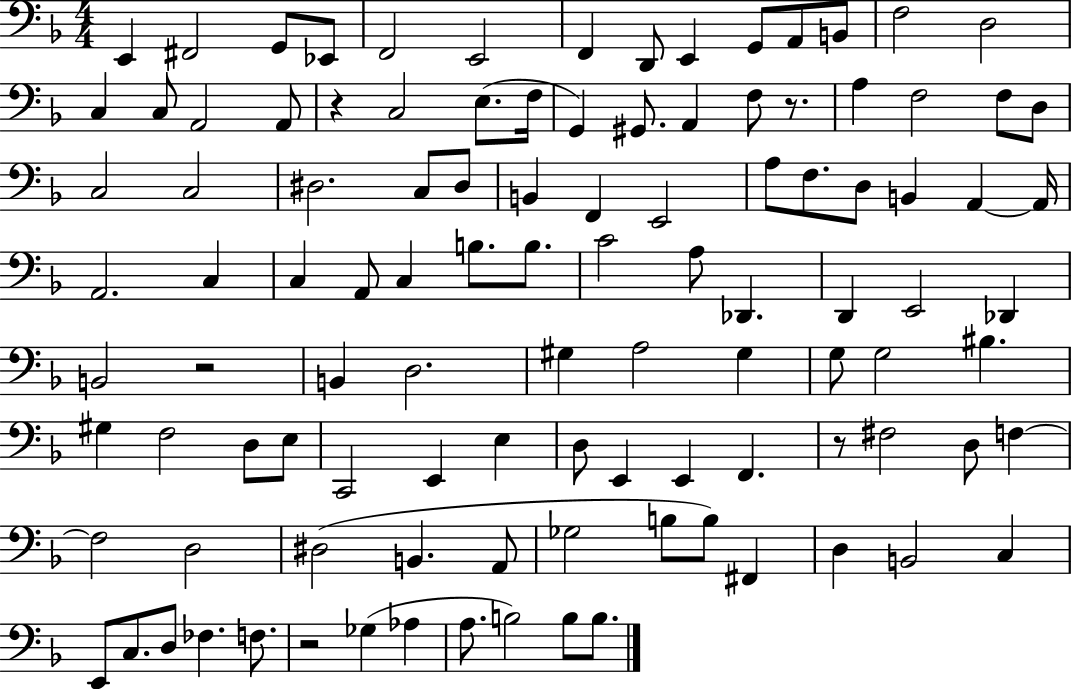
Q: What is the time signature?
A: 4/4